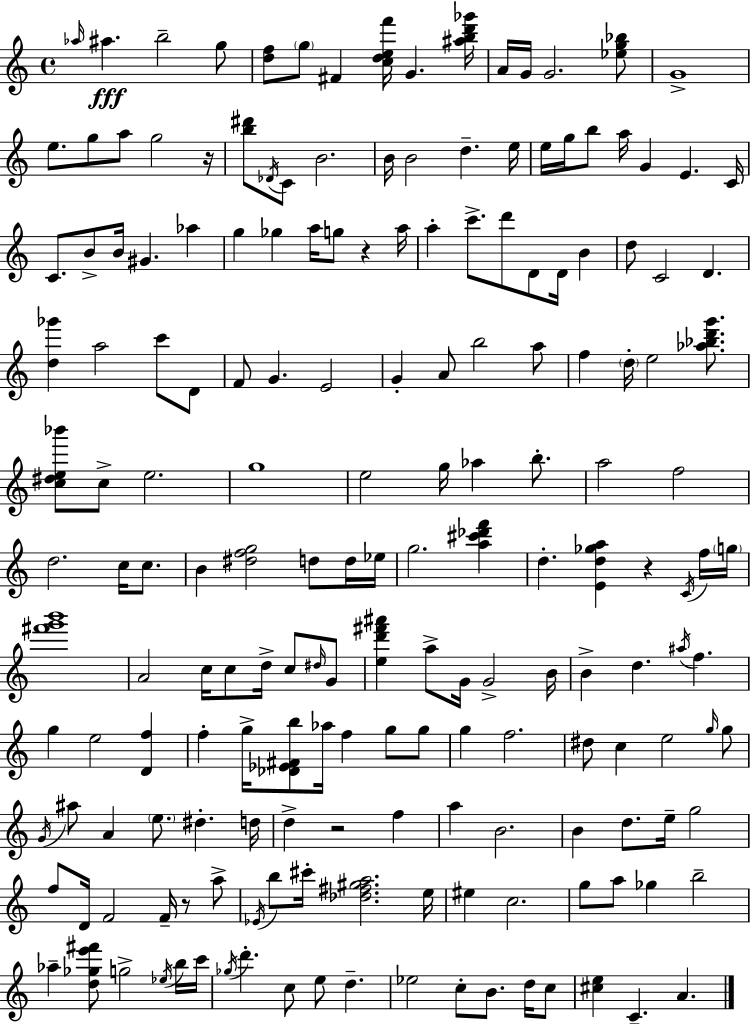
X:1
T:
M:C
L:1/8
K:C
{_a/2} !fff!^a3 !tenuto!b4 g | [df] g ^F2 [cde=f']/2 G3 [^abd'_g']/2 | A/2 G/2 G6 [_eg_b] | !accent!G8 |
e3/2 g a g4 z/2 | [b^d'] {/_D/2} C B6 | B/2 B4 !tenuto!d3 e/2 | e/2 g/2 b a/2 G2 E3 C/2 |
C3/2 !accent!B B/2 ^G3 _a2 | g2 _g2 a/2 =g z2 a/2 | .a2 !accent!c'3/2 d' D D/2 B2 | d C4 D3 |
[d_g']2 a4 c' D | F G3 E4 | .G2 A b4 a | f2 .d/2 e4 [_a_bd'g']3/2 |
[c^de_b'] !accent!c e6 | g8 | e4 g/2 _a2 .b3/2 | a4 f4 |
d6 c/2 c3/2 | B2 [^dfg]4 =d =d/2 _e/2 | g6 [a^c'_d'f']2 | .d3 [Ed_ga]2 z2 {/C/2} f/2 =g/2 |
[^f'g'b']8 | A4 c/2 c !accent!d/2 c {^d/2} G | [ed'^f'^a']2 !accent!=a G/2 !accent!G4 B/2 | !accent!B2 d3 {/^a/2} f3 |
g2 e4 [Df]2 | .f2 !accent!g/2 [_D_E^Fb] _a/2 =f2 g g | g2 f6 | ^d c2 e4 {g/2} g |
{/G/2} ^a =A2 e3/2 .^d3 =d/2 | !accent!d2 z4 f2 | a2 B6 | B2 d3/2 !tenuto!e/2 g4 |
f D/2 F4 !tenuto!F/2 z !accent!a | {/_E/2} b .^c'/2 [_d^f^ga]6 =e/2 | ^e2 c6 | g a _g2 !tenuto!b4 |
!tenuto!_a2 [d_ge'^f'] !accent!=g4 {/_e/2} b/2 c'/2 | {/_g/2} .d'3 c e !tenuto!d3 | _e4 .c B3/2 d/2 c | [^ce]2 !tenuto!=C3 A3 |]